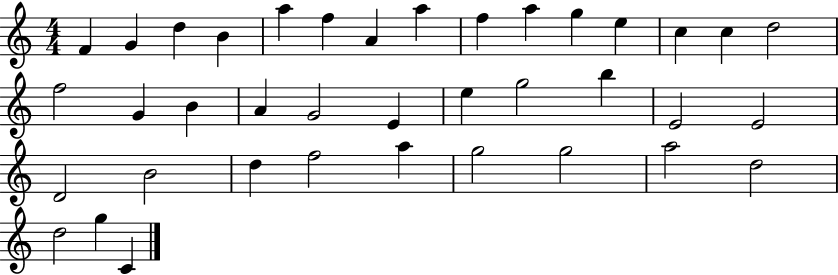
F4/q G4/q D5/q B4/q A5/q F5/q A4/q A5/q F5/q A5/q G5/q E5/q C5/q C5/q D5/h F5/h G4/q B4/q A4/q G4/h E4/q E5/q G5/h B5/q E4/h E4/h D4/h B4/h D5/q F5/h A5/q G5/h G5/h A5/h D5/h D5/h G5/q C4/q